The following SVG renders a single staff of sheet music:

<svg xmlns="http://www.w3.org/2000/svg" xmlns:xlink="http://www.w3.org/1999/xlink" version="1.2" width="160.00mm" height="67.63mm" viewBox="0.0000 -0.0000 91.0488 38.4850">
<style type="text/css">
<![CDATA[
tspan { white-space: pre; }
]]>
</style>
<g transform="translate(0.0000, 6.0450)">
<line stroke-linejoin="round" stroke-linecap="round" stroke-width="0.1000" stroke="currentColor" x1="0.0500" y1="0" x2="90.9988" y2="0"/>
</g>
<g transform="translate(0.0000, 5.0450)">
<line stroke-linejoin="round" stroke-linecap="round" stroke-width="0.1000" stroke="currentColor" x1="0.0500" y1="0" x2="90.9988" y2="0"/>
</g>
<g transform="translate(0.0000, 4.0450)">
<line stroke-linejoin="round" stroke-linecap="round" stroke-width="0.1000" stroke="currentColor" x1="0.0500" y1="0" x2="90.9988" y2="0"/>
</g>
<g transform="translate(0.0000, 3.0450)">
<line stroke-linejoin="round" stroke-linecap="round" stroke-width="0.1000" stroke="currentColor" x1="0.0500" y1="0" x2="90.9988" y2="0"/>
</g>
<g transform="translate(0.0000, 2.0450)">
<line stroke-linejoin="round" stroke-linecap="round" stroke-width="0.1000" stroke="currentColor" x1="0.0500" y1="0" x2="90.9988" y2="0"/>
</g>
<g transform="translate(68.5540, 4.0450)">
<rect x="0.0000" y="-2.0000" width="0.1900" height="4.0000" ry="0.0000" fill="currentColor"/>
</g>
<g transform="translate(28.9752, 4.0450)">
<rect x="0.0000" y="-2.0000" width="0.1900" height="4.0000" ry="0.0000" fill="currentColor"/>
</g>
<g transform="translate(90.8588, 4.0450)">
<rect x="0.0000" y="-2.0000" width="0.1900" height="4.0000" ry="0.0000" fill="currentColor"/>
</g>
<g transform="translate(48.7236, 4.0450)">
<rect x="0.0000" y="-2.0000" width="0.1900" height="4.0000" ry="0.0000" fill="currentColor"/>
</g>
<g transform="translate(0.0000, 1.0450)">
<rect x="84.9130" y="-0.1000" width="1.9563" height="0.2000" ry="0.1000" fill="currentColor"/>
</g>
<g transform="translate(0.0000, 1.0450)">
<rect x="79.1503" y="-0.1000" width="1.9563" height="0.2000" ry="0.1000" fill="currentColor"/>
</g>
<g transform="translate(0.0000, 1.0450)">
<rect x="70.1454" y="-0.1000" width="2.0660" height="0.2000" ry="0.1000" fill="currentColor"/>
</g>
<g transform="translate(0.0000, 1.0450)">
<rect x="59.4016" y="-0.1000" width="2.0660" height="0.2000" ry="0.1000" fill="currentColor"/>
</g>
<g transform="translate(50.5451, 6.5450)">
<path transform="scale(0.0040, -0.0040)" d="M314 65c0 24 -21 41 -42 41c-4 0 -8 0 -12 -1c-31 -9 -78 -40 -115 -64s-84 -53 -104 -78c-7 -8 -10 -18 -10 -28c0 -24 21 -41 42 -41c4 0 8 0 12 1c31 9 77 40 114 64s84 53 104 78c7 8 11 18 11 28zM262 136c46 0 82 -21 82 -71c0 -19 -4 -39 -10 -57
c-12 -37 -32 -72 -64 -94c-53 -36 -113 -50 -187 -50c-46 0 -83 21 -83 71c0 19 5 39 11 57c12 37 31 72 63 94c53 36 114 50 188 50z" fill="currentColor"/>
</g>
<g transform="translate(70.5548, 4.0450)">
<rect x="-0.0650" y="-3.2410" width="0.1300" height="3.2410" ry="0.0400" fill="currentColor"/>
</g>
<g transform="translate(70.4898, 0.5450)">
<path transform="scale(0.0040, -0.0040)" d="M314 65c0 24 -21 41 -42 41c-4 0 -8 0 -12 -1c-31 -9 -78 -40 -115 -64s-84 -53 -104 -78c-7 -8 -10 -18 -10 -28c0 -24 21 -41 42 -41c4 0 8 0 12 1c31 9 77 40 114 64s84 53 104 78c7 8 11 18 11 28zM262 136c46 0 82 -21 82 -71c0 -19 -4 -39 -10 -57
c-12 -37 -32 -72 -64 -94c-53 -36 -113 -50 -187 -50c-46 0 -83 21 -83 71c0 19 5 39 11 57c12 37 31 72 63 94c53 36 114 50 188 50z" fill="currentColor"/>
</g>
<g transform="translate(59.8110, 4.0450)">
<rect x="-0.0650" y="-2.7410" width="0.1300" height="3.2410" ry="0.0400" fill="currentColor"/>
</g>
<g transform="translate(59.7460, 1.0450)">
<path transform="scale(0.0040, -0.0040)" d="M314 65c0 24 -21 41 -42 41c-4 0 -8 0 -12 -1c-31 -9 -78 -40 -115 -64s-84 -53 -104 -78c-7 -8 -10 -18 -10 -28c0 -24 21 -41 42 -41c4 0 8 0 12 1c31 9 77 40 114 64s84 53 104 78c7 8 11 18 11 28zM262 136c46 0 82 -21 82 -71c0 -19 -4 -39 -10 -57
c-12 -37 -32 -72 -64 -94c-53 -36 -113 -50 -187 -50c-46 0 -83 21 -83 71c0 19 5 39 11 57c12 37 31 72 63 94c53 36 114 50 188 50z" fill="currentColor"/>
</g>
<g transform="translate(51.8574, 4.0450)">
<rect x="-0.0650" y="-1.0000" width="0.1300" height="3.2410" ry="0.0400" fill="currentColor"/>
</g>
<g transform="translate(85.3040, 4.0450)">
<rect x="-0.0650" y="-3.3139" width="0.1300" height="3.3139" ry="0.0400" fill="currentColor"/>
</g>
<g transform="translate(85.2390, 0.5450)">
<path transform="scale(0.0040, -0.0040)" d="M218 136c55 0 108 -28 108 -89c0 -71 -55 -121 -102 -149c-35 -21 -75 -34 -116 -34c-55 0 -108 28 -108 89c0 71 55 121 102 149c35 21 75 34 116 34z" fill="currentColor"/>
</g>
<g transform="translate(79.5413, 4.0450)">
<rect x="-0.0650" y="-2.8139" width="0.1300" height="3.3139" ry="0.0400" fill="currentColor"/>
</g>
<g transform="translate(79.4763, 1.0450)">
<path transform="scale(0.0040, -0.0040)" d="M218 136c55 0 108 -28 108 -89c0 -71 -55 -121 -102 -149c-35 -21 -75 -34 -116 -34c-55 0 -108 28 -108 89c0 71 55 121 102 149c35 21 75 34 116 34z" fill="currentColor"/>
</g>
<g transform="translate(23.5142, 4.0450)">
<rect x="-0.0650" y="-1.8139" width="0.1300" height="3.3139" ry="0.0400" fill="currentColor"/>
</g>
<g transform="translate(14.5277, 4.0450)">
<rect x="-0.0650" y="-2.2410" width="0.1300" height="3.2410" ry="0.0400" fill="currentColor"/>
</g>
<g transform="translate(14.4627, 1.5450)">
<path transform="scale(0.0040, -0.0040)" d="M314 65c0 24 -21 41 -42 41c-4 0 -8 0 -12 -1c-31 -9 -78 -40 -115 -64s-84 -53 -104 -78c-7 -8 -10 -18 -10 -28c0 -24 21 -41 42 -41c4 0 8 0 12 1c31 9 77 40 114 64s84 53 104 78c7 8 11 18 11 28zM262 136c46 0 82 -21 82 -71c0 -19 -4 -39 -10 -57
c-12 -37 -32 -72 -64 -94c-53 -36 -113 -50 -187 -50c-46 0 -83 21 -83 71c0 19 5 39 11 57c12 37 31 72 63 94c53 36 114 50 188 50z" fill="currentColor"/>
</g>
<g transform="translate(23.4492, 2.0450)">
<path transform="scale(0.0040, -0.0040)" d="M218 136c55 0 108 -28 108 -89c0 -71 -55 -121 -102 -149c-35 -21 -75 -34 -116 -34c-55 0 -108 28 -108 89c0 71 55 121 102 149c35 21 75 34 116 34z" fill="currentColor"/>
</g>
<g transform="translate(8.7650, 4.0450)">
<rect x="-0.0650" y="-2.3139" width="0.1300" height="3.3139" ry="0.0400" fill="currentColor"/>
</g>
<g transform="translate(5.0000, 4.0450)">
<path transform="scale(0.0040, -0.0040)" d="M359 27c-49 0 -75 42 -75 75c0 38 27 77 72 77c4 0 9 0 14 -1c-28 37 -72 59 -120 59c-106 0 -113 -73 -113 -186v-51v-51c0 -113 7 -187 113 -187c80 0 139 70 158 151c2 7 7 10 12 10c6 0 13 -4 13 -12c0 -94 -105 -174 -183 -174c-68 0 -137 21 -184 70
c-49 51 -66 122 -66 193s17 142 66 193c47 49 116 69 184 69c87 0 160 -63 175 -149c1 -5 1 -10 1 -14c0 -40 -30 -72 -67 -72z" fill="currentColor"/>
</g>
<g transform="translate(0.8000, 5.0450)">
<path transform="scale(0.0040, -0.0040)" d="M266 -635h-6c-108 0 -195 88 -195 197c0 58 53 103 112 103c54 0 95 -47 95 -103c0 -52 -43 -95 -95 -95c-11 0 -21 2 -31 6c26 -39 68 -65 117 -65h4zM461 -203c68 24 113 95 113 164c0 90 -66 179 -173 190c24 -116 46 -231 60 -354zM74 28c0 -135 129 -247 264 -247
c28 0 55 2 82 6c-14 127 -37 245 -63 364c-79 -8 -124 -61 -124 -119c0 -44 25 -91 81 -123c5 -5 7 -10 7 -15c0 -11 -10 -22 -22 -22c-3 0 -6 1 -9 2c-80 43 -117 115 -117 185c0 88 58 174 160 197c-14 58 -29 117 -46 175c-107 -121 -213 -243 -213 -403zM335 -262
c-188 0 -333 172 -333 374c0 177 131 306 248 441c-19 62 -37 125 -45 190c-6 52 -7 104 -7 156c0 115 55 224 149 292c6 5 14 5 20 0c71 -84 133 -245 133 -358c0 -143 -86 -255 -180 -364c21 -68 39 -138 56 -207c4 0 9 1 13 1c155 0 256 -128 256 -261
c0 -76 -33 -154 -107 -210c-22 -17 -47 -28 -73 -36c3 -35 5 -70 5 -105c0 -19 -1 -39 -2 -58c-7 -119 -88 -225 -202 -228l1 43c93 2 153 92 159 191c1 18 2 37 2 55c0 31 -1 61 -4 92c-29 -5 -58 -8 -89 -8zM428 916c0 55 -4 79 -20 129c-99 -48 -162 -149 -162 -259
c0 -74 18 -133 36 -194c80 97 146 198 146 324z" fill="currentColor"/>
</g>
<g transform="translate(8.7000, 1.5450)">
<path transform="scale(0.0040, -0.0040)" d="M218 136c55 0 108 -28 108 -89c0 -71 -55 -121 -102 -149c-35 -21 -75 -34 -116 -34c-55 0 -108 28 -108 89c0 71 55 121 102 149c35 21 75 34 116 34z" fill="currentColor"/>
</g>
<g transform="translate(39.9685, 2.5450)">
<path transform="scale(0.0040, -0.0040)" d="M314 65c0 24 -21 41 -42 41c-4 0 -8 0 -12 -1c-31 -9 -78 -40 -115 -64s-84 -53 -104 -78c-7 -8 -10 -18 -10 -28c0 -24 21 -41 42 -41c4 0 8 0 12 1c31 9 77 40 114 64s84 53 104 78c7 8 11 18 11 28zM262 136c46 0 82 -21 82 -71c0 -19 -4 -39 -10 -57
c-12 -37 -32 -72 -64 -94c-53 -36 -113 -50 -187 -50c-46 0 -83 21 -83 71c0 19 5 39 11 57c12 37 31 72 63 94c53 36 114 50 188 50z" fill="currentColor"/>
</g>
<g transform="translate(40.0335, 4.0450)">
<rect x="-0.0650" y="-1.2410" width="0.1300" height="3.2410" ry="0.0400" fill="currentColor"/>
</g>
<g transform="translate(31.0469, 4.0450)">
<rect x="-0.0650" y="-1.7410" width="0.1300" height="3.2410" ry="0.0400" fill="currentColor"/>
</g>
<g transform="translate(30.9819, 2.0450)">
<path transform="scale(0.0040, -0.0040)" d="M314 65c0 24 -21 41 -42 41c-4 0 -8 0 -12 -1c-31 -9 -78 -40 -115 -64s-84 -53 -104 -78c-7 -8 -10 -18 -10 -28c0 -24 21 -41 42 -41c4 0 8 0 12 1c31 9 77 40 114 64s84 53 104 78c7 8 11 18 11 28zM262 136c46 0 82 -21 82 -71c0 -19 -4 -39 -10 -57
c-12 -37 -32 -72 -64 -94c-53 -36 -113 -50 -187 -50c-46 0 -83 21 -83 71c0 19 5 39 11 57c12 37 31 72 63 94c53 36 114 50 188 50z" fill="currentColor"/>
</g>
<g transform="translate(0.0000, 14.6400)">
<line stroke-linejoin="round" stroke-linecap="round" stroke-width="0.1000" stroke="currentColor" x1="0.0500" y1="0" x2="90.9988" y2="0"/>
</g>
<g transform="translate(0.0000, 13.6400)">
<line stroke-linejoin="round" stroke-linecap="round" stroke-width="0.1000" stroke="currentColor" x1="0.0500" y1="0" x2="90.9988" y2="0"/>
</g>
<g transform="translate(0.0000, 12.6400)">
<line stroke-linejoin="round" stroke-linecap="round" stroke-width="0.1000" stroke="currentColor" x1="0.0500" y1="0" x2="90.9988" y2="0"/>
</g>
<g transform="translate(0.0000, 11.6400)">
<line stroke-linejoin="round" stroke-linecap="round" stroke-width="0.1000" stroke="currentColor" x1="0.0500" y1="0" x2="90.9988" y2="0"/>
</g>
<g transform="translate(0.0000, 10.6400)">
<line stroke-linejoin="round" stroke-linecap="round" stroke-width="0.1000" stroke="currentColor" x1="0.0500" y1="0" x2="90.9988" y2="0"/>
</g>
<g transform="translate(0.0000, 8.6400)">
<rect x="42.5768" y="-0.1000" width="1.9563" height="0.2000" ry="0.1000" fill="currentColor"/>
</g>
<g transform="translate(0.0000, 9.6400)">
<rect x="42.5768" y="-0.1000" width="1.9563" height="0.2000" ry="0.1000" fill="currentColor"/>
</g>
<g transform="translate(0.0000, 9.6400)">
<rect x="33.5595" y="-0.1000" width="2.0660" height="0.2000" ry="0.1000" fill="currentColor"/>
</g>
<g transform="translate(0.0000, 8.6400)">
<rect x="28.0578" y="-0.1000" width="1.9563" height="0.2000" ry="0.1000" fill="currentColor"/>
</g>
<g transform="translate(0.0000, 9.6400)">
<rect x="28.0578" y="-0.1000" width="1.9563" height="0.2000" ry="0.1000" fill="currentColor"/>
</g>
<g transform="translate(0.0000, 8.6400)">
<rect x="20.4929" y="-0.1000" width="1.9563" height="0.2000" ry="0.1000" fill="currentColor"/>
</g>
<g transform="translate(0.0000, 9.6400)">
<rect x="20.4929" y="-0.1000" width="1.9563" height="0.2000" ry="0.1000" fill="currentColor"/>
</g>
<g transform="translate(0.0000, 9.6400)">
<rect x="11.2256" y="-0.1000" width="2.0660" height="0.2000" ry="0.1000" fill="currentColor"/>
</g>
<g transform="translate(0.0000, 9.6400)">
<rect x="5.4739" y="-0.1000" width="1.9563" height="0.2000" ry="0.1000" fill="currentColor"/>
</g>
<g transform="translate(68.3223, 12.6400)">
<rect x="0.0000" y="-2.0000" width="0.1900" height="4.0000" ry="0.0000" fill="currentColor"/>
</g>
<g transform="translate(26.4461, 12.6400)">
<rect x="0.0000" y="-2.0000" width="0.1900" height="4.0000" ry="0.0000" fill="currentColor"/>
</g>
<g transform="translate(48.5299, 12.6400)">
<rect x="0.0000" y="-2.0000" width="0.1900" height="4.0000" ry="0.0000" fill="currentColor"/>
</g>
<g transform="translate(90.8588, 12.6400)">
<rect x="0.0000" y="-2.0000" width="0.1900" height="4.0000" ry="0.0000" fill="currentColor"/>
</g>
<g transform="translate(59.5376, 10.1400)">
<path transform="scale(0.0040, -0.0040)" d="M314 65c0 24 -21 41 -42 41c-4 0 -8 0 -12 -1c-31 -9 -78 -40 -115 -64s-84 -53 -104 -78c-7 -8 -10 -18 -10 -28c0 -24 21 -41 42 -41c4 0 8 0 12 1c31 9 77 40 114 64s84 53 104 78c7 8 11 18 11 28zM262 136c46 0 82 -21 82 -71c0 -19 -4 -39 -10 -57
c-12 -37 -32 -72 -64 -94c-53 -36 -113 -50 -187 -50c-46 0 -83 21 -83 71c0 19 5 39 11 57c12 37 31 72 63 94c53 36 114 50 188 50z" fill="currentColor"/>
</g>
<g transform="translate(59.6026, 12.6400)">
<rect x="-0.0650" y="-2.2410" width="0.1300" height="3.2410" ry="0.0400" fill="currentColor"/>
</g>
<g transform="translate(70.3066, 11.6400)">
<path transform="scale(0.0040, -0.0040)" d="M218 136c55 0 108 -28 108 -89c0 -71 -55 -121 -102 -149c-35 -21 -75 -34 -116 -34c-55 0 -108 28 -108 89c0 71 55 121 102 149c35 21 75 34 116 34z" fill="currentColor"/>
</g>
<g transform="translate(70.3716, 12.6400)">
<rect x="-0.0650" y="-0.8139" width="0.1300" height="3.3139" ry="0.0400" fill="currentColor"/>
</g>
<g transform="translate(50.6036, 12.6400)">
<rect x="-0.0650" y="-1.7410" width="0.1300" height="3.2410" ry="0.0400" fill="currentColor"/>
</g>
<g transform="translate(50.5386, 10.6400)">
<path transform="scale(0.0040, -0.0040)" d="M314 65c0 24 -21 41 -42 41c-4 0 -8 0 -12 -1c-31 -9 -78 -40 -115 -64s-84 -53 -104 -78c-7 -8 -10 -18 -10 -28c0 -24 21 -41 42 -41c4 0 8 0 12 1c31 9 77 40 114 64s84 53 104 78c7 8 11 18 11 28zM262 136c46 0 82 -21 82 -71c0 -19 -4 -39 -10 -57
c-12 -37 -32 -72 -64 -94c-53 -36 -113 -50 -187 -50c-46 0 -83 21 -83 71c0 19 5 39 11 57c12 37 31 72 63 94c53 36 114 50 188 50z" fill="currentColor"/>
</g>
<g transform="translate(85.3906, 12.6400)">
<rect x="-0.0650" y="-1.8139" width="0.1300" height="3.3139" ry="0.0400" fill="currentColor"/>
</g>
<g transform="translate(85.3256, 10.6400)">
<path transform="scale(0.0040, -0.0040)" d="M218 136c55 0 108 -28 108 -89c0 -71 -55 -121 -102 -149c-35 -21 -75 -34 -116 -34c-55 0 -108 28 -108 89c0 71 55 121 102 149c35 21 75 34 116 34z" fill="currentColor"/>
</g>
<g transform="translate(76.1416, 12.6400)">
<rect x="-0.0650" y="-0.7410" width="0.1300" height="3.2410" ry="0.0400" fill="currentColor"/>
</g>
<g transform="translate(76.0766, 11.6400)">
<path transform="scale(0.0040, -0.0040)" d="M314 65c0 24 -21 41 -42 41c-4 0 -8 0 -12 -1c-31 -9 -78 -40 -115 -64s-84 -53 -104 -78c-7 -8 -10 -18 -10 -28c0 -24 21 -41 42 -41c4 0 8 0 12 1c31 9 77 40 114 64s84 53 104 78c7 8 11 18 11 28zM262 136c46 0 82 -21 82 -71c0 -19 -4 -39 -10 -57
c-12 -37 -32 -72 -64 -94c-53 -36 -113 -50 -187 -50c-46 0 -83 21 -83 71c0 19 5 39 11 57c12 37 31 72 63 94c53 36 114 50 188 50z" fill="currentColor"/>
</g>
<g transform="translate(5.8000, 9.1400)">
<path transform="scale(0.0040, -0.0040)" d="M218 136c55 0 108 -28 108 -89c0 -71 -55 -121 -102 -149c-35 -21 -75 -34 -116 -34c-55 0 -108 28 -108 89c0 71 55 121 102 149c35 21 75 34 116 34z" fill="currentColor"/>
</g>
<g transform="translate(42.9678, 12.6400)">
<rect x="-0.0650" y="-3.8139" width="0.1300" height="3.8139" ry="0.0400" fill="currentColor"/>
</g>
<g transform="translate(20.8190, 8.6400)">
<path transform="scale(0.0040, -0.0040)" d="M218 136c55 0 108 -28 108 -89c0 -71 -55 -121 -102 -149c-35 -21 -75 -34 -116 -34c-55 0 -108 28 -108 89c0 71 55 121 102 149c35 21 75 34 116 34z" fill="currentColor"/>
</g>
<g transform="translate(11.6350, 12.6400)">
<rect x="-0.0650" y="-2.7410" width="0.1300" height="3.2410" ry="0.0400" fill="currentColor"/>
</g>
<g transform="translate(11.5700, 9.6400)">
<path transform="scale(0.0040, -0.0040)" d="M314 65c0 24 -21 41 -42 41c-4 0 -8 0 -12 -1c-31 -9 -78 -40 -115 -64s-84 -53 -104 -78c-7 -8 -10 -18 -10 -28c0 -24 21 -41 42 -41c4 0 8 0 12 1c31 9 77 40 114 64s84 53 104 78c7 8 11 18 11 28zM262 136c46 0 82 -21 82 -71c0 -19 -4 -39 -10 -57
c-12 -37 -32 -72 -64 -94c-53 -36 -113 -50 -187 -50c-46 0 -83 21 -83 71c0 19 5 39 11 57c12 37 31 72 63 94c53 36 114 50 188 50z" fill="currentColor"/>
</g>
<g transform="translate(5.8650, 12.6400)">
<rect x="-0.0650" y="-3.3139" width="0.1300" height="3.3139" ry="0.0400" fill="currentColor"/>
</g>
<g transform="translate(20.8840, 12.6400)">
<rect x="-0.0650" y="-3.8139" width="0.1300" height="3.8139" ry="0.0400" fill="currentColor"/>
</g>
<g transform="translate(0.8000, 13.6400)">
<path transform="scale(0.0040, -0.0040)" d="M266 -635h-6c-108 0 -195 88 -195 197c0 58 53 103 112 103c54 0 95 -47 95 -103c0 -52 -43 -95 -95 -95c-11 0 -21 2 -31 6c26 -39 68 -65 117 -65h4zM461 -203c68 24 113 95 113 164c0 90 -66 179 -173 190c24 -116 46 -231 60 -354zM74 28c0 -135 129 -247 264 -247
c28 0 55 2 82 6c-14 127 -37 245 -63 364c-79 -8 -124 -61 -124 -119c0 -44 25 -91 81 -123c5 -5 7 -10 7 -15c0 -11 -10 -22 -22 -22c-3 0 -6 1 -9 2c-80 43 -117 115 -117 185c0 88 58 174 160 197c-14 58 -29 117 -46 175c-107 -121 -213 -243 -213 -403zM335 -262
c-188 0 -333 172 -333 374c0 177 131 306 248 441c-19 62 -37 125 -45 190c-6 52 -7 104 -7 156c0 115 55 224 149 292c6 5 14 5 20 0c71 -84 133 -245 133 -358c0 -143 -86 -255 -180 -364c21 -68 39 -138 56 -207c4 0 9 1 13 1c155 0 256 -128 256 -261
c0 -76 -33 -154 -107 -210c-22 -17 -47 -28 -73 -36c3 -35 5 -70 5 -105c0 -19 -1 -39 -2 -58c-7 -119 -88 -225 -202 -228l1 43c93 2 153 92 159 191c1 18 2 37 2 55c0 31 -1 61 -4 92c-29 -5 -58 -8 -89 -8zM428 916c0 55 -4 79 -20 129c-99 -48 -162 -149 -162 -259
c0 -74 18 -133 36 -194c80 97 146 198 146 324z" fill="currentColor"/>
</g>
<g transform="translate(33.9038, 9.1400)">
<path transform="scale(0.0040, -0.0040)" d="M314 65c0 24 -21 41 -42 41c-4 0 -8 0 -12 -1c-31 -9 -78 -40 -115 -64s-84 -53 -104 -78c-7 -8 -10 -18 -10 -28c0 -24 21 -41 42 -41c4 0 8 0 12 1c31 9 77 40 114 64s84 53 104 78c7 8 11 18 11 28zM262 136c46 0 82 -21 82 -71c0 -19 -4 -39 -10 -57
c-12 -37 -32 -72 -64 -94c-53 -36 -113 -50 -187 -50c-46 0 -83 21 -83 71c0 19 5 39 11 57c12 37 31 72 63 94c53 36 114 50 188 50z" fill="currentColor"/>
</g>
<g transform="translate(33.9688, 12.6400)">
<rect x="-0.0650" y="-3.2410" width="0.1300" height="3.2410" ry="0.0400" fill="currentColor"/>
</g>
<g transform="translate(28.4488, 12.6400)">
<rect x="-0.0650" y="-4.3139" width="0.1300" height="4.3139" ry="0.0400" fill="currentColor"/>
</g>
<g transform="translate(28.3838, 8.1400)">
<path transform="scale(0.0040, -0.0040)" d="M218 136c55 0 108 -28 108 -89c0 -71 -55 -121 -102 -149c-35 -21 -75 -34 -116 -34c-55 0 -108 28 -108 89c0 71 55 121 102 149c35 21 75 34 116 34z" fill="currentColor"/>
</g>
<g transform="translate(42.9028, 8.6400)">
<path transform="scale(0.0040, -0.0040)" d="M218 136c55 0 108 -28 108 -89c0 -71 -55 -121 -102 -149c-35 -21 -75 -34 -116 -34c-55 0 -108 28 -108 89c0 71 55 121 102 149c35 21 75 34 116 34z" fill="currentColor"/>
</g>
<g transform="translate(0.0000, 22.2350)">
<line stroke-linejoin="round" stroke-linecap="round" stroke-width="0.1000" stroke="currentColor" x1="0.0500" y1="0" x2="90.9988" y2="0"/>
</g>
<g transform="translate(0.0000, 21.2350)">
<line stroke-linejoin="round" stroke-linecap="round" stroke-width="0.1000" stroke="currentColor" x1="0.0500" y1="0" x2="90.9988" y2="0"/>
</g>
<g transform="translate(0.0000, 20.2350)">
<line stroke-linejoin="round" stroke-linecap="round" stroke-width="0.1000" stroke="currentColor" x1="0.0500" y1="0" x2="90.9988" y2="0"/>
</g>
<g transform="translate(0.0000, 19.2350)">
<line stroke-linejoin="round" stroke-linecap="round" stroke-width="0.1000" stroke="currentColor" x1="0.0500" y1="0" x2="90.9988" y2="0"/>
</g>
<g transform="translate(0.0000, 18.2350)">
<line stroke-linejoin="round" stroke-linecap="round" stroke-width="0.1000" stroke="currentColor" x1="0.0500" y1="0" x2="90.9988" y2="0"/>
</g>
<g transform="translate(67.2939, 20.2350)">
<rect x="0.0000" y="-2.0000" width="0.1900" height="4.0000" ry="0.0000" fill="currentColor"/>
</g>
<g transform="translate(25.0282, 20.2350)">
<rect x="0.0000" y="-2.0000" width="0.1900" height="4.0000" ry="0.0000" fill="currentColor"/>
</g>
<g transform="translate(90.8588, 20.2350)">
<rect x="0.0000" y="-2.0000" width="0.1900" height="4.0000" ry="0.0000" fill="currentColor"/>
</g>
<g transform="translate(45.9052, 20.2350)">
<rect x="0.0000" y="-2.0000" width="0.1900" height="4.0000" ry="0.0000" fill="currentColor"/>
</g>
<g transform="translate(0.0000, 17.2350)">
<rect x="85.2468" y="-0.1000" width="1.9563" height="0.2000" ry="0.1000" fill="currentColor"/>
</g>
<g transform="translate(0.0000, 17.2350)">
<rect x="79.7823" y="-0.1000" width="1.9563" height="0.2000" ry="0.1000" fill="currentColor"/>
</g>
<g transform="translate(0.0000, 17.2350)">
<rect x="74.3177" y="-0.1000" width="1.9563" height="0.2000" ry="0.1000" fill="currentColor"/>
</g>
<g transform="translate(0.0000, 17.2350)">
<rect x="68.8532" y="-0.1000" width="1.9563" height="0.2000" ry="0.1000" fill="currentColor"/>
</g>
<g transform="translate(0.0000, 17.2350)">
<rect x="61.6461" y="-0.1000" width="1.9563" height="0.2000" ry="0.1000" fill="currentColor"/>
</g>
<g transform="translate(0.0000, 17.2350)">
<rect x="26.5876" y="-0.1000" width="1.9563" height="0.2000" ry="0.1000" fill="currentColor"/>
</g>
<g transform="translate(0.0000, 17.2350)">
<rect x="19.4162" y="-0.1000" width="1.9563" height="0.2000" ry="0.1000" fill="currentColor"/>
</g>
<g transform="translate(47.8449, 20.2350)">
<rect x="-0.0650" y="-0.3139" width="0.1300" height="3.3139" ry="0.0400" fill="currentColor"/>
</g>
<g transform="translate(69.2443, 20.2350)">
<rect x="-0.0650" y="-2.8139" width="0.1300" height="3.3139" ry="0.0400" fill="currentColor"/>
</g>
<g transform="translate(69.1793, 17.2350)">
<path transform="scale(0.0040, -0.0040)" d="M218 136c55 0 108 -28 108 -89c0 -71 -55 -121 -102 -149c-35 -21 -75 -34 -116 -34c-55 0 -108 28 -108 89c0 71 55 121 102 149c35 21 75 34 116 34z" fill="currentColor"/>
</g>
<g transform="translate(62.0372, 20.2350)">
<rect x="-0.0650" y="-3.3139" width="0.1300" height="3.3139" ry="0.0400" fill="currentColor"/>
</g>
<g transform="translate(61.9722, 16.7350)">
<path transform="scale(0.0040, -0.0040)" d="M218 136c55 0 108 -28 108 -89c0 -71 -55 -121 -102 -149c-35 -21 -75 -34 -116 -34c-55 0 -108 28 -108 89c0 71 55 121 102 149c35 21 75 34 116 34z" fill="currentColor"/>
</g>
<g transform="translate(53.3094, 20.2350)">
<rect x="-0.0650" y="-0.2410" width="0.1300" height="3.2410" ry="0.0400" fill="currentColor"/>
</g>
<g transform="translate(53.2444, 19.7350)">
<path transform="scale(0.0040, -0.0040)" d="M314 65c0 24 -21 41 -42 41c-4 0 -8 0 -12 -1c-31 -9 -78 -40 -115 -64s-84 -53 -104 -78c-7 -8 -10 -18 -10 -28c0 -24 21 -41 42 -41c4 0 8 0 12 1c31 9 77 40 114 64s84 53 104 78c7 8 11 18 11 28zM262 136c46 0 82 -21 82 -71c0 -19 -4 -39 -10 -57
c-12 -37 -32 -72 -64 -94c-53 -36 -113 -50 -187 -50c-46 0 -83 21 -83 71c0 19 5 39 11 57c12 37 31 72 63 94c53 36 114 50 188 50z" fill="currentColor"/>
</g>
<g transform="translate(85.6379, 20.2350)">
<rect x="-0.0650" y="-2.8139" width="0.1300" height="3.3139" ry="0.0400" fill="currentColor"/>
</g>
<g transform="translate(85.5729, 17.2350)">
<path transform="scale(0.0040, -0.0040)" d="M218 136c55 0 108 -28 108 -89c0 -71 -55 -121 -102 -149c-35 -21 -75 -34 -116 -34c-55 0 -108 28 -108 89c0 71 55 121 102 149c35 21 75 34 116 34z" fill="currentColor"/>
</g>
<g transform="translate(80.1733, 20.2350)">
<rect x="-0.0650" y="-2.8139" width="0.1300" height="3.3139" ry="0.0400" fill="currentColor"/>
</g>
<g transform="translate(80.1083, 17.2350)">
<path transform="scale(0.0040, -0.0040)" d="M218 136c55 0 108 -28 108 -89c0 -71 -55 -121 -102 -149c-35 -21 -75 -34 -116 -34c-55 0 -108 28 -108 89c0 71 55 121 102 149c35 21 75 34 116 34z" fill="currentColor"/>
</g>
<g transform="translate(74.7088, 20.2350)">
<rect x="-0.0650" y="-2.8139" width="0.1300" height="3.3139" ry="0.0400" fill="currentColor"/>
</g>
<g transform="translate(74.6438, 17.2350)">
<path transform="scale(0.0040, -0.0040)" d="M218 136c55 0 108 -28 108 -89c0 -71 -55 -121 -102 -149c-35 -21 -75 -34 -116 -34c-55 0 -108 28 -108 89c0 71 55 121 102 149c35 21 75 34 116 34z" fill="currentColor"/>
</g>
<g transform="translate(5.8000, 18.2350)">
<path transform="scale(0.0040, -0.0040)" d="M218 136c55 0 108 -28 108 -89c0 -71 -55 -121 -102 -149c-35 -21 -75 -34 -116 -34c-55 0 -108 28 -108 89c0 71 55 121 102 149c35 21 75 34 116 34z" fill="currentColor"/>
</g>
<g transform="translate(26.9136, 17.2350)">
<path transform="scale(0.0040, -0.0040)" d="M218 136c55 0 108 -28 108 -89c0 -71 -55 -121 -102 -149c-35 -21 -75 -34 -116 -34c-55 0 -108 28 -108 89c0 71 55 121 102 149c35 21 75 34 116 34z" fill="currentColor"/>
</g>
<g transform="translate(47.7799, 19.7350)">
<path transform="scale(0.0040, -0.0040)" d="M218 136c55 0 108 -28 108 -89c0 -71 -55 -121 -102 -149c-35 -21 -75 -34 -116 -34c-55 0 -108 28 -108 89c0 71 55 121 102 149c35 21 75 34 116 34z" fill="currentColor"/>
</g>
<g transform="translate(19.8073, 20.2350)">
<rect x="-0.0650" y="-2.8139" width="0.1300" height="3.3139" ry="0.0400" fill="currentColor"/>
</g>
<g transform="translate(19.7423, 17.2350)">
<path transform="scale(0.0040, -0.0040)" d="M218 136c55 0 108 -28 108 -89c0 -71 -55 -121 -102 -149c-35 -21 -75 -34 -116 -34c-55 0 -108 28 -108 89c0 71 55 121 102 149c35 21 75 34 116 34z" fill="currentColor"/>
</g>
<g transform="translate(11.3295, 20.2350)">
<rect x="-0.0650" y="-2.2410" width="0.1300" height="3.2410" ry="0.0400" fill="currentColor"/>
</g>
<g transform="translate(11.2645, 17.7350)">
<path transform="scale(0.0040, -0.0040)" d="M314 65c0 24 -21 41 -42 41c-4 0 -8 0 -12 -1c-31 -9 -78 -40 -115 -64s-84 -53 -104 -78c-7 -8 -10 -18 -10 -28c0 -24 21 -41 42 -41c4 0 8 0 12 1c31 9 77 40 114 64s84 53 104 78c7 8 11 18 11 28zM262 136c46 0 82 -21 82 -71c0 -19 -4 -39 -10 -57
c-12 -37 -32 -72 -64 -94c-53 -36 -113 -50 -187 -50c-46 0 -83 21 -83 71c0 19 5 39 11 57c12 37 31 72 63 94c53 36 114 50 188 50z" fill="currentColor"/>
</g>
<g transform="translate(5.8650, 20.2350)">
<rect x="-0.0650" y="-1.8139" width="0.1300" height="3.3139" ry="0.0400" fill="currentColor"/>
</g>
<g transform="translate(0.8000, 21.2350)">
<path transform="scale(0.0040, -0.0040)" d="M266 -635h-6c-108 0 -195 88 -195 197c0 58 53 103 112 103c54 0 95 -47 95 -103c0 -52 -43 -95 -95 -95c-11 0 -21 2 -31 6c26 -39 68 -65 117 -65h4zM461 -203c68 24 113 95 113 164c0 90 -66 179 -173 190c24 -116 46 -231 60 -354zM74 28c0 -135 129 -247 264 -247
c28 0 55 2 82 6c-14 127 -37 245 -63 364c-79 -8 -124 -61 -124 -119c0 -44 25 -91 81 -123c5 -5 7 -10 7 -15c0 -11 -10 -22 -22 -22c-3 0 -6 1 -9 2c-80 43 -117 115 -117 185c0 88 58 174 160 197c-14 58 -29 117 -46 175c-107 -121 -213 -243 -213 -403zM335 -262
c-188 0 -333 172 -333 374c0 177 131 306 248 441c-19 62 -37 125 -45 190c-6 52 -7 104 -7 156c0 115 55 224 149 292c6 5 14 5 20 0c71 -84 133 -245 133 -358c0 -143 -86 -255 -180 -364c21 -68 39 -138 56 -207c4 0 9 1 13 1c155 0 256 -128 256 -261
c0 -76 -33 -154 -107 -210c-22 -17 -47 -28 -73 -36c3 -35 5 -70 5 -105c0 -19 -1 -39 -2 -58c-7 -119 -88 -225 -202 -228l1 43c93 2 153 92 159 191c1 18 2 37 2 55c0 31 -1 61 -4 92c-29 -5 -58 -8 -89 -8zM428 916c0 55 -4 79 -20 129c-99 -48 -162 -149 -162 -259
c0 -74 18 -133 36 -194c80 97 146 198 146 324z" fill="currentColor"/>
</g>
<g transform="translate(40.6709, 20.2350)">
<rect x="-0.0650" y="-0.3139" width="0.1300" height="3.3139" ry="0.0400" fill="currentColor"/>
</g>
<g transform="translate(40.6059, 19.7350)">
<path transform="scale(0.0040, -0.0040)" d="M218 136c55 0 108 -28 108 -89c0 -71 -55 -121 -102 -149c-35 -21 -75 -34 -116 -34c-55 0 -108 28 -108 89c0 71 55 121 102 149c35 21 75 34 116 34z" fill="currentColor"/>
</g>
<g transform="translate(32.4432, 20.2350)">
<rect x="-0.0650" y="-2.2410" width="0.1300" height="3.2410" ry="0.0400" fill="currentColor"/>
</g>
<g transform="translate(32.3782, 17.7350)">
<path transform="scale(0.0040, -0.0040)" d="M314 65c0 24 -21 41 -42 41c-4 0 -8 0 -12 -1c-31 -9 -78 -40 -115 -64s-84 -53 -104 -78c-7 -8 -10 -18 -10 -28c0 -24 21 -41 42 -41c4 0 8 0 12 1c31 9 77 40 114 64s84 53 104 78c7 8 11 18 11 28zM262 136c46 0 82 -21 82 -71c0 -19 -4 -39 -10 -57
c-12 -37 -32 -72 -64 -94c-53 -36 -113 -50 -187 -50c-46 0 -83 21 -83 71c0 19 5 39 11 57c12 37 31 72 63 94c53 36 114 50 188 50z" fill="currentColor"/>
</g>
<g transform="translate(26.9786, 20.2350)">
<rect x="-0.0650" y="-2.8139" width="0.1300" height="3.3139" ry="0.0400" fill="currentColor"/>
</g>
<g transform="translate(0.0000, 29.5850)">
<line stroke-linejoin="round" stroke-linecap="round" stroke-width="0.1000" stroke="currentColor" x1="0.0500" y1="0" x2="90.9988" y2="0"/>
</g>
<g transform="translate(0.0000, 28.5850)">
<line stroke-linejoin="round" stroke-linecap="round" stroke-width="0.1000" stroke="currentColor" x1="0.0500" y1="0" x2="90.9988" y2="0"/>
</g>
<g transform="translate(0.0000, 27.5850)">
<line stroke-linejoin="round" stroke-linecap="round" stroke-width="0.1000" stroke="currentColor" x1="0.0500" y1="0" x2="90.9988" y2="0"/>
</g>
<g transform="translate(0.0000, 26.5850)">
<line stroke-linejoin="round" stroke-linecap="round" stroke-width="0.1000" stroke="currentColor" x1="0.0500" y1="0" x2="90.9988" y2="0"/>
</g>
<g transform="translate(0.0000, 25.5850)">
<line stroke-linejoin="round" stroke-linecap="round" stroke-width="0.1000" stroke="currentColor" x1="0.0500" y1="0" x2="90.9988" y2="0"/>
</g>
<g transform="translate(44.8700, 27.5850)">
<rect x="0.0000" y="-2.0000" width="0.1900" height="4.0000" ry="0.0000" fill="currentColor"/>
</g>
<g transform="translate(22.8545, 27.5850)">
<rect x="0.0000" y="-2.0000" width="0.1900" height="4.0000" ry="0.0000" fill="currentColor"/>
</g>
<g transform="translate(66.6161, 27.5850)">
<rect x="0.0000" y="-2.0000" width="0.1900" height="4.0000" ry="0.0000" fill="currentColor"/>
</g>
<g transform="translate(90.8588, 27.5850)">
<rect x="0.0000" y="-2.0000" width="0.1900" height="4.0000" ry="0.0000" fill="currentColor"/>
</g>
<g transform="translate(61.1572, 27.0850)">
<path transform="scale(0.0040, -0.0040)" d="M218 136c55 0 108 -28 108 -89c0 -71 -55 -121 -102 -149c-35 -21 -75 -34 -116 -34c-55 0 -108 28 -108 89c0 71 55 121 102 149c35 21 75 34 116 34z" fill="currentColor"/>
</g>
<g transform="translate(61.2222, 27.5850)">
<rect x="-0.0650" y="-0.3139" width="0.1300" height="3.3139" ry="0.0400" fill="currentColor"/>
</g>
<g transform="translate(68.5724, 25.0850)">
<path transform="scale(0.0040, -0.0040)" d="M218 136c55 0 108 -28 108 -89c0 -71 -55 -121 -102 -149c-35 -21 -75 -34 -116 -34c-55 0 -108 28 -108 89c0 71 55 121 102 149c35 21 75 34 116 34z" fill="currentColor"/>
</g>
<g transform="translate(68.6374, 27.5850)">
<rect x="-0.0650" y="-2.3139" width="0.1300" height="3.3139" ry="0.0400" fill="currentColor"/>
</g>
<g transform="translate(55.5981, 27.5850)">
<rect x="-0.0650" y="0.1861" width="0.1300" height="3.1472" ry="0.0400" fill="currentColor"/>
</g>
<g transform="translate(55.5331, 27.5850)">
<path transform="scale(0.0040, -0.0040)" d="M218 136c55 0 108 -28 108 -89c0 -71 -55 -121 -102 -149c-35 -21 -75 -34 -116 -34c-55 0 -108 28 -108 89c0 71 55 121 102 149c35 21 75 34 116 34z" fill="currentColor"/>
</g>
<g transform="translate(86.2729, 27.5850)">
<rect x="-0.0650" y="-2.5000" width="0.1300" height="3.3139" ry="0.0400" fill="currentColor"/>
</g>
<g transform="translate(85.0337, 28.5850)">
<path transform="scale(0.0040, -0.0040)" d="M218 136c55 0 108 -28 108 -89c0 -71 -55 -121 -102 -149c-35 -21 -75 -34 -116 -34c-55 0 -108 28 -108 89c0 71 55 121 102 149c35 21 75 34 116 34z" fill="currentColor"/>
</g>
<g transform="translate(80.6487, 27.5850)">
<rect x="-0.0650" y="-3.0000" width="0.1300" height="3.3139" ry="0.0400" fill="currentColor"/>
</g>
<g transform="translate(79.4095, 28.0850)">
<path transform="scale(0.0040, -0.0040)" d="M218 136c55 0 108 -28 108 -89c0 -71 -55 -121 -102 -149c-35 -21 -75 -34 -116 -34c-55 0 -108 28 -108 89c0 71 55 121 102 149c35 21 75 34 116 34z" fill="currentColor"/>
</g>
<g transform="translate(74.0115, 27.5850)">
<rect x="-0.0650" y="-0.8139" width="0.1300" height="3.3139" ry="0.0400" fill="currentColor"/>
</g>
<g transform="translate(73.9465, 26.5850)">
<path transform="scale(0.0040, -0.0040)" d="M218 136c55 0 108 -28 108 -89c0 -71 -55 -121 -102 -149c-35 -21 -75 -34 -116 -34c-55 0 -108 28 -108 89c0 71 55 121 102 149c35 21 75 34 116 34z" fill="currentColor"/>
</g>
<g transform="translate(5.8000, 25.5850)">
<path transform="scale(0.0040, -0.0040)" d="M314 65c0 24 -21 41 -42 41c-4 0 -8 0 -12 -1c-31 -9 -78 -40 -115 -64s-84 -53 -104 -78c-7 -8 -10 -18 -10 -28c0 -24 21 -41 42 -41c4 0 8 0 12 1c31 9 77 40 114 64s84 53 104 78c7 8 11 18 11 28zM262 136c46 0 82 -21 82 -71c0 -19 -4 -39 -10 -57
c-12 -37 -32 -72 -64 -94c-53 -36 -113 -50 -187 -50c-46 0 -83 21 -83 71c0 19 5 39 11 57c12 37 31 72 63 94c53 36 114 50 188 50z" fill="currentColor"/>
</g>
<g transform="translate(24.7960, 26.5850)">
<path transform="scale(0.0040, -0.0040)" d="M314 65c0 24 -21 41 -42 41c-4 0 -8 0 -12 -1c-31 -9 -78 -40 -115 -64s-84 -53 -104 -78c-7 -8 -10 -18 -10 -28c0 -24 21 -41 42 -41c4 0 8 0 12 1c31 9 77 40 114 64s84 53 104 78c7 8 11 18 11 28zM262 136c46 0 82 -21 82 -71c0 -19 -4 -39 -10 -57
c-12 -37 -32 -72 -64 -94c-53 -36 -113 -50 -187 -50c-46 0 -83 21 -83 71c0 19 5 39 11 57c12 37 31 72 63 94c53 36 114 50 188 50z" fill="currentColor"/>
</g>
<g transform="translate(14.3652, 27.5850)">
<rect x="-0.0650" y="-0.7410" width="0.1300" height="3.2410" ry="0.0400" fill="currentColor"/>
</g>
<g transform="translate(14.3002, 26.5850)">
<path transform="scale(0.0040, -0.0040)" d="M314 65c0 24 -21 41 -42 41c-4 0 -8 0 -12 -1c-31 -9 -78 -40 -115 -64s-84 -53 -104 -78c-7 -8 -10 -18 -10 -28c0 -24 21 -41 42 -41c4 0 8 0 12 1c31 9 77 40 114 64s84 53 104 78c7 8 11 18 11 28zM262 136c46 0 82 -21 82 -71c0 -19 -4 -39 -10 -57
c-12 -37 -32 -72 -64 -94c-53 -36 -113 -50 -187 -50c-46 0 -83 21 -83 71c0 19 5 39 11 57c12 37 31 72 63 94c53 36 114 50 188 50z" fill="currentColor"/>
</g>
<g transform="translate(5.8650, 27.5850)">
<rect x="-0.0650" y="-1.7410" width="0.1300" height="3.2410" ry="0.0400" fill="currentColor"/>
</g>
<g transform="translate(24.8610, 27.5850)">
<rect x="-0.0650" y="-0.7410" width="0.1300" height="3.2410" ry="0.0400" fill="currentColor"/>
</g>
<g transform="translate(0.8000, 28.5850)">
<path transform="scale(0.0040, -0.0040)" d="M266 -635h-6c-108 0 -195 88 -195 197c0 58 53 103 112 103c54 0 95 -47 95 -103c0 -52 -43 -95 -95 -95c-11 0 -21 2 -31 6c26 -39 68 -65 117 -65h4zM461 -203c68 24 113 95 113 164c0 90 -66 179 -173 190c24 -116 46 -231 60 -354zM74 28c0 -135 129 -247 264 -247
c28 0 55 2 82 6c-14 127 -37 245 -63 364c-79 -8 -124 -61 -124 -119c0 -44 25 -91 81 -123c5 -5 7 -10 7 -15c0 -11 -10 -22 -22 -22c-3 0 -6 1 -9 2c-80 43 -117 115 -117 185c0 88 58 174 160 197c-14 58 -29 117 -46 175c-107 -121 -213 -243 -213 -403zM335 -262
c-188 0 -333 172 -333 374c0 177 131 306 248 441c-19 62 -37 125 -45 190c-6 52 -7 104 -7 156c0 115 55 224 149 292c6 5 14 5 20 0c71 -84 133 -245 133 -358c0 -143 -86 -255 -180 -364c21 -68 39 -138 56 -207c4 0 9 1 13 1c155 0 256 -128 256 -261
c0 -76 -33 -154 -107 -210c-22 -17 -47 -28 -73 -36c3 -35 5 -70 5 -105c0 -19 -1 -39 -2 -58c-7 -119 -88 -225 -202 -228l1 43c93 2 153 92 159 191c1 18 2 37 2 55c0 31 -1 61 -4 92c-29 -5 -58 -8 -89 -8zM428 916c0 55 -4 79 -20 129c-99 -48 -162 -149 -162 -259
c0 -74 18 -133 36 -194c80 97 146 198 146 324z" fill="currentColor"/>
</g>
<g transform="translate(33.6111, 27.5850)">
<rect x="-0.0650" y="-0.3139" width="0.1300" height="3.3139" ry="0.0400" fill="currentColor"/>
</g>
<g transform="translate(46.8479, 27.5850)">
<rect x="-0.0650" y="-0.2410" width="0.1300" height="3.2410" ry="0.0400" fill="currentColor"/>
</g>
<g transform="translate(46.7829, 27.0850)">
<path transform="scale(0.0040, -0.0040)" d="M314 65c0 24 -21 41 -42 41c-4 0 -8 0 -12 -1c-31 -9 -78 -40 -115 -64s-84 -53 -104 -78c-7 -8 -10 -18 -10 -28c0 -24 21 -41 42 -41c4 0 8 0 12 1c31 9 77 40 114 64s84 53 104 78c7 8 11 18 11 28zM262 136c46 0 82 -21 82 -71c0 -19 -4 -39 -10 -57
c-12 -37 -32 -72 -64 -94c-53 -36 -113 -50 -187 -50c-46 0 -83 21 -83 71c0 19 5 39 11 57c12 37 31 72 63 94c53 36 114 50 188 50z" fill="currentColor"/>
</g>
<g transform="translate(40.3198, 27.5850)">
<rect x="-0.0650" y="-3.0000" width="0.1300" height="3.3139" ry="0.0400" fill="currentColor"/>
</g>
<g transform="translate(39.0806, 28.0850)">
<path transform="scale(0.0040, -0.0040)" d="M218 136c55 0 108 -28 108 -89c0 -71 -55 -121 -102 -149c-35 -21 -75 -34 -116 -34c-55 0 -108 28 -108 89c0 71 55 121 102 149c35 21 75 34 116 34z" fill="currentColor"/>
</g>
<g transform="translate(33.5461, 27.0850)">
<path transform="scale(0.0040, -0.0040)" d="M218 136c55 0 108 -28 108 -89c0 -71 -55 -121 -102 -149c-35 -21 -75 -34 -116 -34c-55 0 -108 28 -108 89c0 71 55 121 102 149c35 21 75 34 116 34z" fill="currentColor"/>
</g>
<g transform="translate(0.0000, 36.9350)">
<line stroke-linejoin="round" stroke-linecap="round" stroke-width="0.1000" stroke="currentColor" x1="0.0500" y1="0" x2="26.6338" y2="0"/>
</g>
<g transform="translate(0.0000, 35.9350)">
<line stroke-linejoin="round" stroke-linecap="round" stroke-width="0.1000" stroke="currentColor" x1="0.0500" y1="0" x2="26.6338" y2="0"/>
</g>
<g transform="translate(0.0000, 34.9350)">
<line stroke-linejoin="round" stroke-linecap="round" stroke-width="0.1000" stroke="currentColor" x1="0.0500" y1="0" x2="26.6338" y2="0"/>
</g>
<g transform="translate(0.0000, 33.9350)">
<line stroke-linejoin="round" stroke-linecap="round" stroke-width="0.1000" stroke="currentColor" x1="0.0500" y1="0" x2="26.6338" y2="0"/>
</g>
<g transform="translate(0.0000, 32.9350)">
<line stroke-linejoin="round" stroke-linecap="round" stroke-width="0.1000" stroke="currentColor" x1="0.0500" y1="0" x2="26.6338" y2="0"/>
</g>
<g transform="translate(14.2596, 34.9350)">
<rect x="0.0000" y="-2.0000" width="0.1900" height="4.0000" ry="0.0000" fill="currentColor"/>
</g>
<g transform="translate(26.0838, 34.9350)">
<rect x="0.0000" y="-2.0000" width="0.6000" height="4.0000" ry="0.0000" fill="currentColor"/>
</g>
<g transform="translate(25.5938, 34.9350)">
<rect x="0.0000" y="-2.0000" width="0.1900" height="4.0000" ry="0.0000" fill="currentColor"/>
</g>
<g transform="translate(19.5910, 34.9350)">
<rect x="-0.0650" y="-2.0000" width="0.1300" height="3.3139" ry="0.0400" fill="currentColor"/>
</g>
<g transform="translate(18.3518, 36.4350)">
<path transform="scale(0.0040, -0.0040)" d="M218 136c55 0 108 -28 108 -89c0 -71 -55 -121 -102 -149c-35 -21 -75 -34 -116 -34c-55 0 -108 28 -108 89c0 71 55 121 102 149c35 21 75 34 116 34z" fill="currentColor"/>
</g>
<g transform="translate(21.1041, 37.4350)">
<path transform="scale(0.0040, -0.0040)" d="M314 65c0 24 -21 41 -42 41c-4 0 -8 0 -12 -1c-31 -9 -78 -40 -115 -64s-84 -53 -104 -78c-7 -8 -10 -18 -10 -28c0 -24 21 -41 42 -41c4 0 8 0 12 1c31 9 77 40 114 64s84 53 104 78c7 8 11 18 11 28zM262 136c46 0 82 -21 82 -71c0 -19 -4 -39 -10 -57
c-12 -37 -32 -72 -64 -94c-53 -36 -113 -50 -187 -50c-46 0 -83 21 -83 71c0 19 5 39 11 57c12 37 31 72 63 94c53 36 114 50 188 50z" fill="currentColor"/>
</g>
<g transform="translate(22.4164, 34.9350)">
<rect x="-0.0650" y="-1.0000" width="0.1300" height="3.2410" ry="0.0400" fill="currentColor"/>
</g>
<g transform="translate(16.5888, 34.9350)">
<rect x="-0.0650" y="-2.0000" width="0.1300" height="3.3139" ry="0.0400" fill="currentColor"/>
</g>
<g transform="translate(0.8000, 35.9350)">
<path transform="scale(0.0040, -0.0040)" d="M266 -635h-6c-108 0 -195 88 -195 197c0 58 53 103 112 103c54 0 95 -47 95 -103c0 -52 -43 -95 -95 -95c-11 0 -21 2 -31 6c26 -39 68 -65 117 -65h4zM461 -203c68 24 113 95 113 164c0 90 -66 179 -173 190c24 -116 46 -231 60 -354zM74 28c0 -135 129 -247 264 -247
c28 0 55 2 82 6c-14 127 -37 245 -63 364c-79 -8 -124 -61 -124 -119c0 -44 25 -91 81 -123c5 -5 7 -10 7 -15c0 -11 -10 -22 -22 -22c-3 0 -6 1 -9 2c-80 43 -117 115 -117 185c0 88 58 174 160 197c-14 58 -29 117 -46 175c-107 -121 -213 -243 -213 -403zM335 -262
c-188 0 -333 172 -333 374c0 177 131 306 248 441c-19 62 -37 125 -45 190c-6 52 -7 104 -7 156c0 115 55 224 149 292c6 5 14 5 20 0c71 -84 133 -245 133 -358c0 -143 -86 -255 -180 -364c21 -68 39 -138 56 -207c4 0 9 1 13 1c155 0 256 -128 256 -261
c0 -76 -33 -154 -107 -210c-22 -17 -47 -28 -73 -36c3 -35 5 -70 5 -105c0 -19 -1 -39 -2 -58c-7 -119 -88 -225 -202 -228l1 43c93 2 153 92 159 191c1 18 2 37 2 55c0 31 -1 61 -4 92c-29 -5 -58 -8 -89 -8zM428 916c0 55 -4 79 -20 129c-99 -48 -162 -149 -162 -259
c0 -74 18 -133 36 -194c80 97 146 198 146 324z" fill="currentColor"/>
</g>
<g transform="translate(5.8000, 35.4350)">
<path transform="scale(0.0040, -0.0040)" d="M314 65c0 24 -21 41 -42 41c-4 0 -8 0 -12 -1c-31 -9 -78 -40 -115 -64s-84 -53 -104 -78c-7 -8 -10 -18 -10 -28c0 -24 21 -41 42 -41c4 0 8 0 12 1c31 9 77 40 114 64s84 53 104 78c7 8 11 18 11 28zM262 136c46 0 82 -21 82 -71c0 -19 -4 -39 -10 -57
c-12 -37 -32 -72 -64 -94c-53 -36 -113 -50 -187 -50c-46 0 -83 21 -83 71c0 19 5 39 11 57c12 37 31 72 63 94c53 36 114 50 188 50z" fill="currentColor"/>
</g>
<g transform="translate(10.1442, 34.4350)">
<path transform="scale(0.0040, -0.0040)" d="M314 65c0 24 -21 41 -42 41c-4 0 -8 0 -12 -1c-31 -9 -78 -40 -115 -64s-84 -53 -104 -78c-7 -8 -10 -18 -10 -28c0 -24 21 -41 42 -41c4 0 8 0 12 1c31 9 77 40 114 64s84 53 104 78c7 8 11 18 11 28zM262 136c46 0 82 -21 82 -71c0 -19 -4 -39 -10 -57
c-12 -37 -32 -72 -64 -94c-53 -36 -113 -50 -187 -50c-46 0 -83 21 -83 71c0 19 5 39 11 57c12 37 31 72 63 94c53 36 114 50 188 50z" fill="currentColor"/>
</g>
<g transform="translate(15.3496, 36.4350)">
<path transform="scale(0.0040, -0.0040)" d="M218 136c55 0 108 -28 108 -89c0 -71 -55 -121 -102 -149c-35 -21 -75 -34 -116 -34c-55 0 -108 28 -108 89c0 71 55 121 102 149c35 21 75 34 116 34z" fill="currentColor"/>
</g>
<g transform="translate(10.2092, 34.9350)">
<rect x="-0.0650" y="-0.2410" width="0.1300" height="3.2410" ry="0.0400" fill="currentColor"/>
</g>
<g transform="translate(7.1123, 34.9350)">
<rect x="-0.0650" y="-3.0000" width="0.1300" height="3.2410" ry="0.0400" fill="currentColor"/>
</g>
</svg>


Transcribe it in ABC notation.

X:1
T:
M:C
L:1/8
K:C
g2 g4 f2 | f4 e4 | D4 a4 | b4 a2 b2 |
b2 a4 c'2 | d'2 b4 c'2 | f4 g4 | d2 d4 f2 |
f2 g4 a2 | a2 g4 c2 | c2 c4 b2 | a2 a2 a2 a2 |
f4 d4 | d4 c2 A2 | c4 B2 c2 | g2 d2 A2 G2 |
A4 c4 | F2 F2 D4 |]